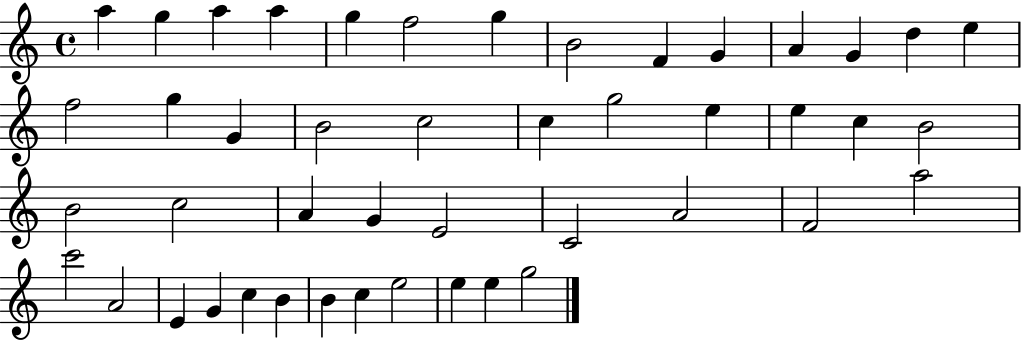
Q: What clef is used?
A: treble